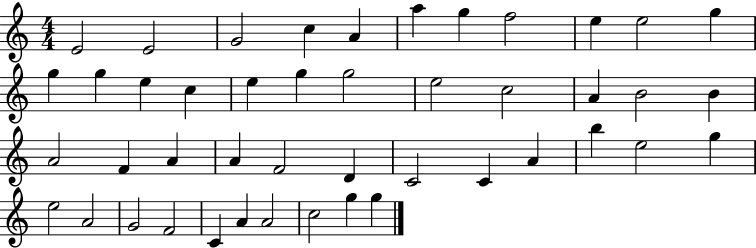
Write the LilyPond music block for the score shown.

{
  \clef treble
  \numericTimeSignature
  \time 4/4
  \key c \major
  e'2 e'2 | g'2 c''4 a'4 | a''4 g''4 f''2 | e''4 e''2 g''4 | \break g''4 g''4 e''4 c''4 | e''4 g''4 g''2 | e''2 c''2 | a'4 b'2 b'4 | \break a'2 f'4 a'4 | a'4 f'2 d'4 | c'2 c'4 a'4 | b''4 e''2 g''4 | \break e''2 a'2 | g'2 f'2 | c'4 a'4 a'2 | c''2 g''4 g''4 | \break \bar "|."
}